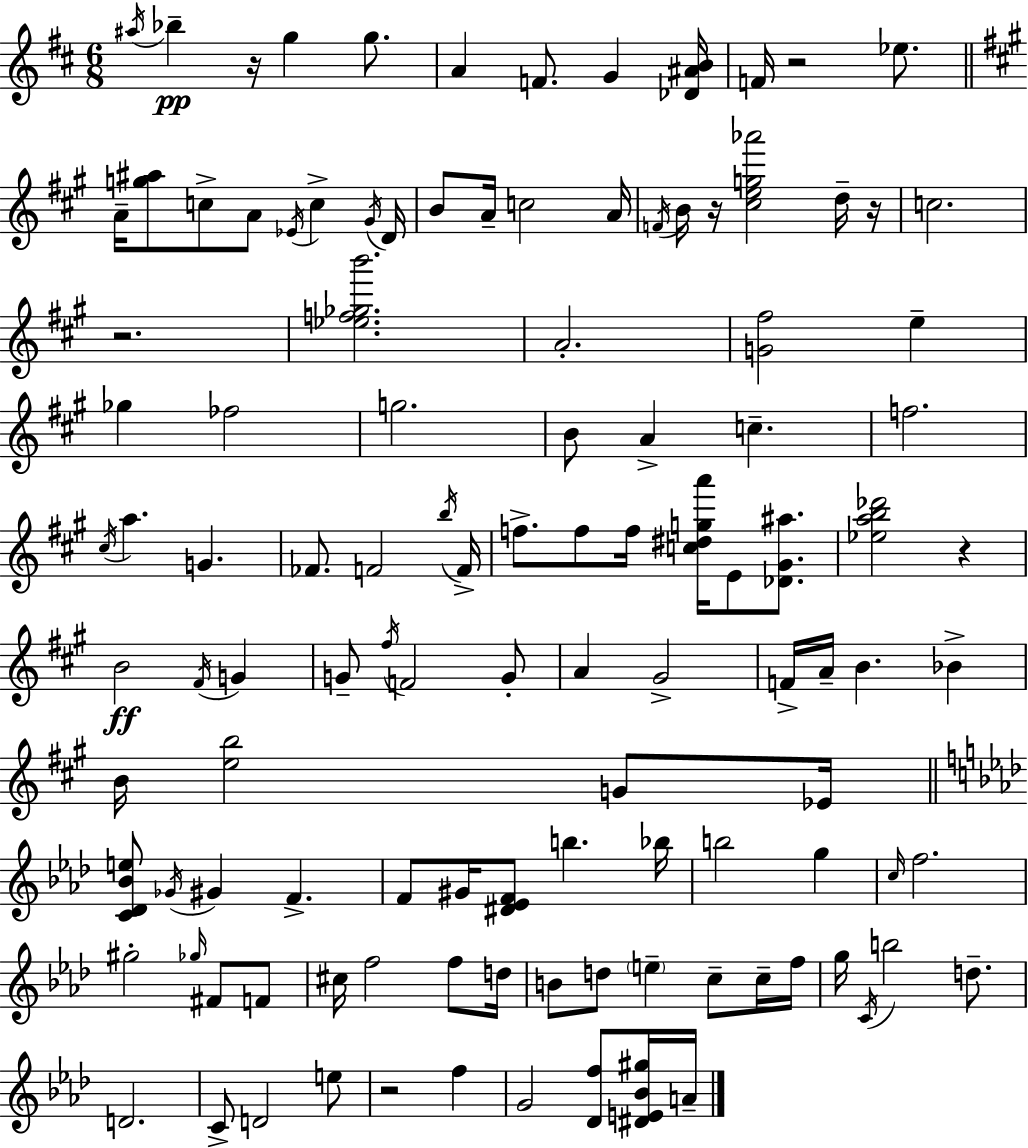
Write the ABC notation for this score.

X:1
T:
M:6/8
L:1/8
K:D
{/^a/2} !pp!!tenuto!_b2 z/2 g2 g3/2 | A2 =F3/2 G2 [_D^AB]/2 | =F/2 z4 _e3/2 ||
K:A
!tenuto!A/2 [=g^a] !accent!=c =A {/_E/2} !accent!=c2 {/^G/2} D/2 | B !tenuto!A/2 =c4 A/2 | {/=F/2} B/2 z/2 [ce=g_a']4 !tenuto!d/2 z/2 | =c6 |
z6 | [_e=f_gb']6 | .A6 | [=Gf]4 !tenuto!e2 |
_g2 _f4 | =g6 | B !accent!A2 !tenuto!=c3 | =f6 |
{/c/2} a3 =G3 | _F3/2 =F4 {/b/2} !accent!=F/2 | !accent!=f3/2 =f =f/2 [=c^d=ga']/2 E [_D^G^a]3/2 | [_eab_d']4 z2 |
!ff!B4 {/F/2} =G2 | !tenuto!=G {/f/2} =F4 .=G | A2 !accent!G4 | !accent!=F/2 !tenuto!A/2 B3 !accent!_B2 |
B/2 [eb]4 =G _E/2 ||
K:Ab
[CDB=e] {/_G/2} ^G2 !accent!F3 | F ^G/2 [^DEF] =b3 _b/2 | =b4 g2 | {c/2} f6 |
.^g4 {_g/2} ^F =F | ^c/2 f4 f =d/2 | =B =d !tenuto!=e2 !tenuto!c !tenuto!c/2 f/2 | g/2 {/C/2} =b4 !tenuto!=d3/2 |
=D6 | !accent!C =D4 =e | z4 f2 | G4 [Df] [^D=EB^g]/2 !tenuto!=A/2 |]